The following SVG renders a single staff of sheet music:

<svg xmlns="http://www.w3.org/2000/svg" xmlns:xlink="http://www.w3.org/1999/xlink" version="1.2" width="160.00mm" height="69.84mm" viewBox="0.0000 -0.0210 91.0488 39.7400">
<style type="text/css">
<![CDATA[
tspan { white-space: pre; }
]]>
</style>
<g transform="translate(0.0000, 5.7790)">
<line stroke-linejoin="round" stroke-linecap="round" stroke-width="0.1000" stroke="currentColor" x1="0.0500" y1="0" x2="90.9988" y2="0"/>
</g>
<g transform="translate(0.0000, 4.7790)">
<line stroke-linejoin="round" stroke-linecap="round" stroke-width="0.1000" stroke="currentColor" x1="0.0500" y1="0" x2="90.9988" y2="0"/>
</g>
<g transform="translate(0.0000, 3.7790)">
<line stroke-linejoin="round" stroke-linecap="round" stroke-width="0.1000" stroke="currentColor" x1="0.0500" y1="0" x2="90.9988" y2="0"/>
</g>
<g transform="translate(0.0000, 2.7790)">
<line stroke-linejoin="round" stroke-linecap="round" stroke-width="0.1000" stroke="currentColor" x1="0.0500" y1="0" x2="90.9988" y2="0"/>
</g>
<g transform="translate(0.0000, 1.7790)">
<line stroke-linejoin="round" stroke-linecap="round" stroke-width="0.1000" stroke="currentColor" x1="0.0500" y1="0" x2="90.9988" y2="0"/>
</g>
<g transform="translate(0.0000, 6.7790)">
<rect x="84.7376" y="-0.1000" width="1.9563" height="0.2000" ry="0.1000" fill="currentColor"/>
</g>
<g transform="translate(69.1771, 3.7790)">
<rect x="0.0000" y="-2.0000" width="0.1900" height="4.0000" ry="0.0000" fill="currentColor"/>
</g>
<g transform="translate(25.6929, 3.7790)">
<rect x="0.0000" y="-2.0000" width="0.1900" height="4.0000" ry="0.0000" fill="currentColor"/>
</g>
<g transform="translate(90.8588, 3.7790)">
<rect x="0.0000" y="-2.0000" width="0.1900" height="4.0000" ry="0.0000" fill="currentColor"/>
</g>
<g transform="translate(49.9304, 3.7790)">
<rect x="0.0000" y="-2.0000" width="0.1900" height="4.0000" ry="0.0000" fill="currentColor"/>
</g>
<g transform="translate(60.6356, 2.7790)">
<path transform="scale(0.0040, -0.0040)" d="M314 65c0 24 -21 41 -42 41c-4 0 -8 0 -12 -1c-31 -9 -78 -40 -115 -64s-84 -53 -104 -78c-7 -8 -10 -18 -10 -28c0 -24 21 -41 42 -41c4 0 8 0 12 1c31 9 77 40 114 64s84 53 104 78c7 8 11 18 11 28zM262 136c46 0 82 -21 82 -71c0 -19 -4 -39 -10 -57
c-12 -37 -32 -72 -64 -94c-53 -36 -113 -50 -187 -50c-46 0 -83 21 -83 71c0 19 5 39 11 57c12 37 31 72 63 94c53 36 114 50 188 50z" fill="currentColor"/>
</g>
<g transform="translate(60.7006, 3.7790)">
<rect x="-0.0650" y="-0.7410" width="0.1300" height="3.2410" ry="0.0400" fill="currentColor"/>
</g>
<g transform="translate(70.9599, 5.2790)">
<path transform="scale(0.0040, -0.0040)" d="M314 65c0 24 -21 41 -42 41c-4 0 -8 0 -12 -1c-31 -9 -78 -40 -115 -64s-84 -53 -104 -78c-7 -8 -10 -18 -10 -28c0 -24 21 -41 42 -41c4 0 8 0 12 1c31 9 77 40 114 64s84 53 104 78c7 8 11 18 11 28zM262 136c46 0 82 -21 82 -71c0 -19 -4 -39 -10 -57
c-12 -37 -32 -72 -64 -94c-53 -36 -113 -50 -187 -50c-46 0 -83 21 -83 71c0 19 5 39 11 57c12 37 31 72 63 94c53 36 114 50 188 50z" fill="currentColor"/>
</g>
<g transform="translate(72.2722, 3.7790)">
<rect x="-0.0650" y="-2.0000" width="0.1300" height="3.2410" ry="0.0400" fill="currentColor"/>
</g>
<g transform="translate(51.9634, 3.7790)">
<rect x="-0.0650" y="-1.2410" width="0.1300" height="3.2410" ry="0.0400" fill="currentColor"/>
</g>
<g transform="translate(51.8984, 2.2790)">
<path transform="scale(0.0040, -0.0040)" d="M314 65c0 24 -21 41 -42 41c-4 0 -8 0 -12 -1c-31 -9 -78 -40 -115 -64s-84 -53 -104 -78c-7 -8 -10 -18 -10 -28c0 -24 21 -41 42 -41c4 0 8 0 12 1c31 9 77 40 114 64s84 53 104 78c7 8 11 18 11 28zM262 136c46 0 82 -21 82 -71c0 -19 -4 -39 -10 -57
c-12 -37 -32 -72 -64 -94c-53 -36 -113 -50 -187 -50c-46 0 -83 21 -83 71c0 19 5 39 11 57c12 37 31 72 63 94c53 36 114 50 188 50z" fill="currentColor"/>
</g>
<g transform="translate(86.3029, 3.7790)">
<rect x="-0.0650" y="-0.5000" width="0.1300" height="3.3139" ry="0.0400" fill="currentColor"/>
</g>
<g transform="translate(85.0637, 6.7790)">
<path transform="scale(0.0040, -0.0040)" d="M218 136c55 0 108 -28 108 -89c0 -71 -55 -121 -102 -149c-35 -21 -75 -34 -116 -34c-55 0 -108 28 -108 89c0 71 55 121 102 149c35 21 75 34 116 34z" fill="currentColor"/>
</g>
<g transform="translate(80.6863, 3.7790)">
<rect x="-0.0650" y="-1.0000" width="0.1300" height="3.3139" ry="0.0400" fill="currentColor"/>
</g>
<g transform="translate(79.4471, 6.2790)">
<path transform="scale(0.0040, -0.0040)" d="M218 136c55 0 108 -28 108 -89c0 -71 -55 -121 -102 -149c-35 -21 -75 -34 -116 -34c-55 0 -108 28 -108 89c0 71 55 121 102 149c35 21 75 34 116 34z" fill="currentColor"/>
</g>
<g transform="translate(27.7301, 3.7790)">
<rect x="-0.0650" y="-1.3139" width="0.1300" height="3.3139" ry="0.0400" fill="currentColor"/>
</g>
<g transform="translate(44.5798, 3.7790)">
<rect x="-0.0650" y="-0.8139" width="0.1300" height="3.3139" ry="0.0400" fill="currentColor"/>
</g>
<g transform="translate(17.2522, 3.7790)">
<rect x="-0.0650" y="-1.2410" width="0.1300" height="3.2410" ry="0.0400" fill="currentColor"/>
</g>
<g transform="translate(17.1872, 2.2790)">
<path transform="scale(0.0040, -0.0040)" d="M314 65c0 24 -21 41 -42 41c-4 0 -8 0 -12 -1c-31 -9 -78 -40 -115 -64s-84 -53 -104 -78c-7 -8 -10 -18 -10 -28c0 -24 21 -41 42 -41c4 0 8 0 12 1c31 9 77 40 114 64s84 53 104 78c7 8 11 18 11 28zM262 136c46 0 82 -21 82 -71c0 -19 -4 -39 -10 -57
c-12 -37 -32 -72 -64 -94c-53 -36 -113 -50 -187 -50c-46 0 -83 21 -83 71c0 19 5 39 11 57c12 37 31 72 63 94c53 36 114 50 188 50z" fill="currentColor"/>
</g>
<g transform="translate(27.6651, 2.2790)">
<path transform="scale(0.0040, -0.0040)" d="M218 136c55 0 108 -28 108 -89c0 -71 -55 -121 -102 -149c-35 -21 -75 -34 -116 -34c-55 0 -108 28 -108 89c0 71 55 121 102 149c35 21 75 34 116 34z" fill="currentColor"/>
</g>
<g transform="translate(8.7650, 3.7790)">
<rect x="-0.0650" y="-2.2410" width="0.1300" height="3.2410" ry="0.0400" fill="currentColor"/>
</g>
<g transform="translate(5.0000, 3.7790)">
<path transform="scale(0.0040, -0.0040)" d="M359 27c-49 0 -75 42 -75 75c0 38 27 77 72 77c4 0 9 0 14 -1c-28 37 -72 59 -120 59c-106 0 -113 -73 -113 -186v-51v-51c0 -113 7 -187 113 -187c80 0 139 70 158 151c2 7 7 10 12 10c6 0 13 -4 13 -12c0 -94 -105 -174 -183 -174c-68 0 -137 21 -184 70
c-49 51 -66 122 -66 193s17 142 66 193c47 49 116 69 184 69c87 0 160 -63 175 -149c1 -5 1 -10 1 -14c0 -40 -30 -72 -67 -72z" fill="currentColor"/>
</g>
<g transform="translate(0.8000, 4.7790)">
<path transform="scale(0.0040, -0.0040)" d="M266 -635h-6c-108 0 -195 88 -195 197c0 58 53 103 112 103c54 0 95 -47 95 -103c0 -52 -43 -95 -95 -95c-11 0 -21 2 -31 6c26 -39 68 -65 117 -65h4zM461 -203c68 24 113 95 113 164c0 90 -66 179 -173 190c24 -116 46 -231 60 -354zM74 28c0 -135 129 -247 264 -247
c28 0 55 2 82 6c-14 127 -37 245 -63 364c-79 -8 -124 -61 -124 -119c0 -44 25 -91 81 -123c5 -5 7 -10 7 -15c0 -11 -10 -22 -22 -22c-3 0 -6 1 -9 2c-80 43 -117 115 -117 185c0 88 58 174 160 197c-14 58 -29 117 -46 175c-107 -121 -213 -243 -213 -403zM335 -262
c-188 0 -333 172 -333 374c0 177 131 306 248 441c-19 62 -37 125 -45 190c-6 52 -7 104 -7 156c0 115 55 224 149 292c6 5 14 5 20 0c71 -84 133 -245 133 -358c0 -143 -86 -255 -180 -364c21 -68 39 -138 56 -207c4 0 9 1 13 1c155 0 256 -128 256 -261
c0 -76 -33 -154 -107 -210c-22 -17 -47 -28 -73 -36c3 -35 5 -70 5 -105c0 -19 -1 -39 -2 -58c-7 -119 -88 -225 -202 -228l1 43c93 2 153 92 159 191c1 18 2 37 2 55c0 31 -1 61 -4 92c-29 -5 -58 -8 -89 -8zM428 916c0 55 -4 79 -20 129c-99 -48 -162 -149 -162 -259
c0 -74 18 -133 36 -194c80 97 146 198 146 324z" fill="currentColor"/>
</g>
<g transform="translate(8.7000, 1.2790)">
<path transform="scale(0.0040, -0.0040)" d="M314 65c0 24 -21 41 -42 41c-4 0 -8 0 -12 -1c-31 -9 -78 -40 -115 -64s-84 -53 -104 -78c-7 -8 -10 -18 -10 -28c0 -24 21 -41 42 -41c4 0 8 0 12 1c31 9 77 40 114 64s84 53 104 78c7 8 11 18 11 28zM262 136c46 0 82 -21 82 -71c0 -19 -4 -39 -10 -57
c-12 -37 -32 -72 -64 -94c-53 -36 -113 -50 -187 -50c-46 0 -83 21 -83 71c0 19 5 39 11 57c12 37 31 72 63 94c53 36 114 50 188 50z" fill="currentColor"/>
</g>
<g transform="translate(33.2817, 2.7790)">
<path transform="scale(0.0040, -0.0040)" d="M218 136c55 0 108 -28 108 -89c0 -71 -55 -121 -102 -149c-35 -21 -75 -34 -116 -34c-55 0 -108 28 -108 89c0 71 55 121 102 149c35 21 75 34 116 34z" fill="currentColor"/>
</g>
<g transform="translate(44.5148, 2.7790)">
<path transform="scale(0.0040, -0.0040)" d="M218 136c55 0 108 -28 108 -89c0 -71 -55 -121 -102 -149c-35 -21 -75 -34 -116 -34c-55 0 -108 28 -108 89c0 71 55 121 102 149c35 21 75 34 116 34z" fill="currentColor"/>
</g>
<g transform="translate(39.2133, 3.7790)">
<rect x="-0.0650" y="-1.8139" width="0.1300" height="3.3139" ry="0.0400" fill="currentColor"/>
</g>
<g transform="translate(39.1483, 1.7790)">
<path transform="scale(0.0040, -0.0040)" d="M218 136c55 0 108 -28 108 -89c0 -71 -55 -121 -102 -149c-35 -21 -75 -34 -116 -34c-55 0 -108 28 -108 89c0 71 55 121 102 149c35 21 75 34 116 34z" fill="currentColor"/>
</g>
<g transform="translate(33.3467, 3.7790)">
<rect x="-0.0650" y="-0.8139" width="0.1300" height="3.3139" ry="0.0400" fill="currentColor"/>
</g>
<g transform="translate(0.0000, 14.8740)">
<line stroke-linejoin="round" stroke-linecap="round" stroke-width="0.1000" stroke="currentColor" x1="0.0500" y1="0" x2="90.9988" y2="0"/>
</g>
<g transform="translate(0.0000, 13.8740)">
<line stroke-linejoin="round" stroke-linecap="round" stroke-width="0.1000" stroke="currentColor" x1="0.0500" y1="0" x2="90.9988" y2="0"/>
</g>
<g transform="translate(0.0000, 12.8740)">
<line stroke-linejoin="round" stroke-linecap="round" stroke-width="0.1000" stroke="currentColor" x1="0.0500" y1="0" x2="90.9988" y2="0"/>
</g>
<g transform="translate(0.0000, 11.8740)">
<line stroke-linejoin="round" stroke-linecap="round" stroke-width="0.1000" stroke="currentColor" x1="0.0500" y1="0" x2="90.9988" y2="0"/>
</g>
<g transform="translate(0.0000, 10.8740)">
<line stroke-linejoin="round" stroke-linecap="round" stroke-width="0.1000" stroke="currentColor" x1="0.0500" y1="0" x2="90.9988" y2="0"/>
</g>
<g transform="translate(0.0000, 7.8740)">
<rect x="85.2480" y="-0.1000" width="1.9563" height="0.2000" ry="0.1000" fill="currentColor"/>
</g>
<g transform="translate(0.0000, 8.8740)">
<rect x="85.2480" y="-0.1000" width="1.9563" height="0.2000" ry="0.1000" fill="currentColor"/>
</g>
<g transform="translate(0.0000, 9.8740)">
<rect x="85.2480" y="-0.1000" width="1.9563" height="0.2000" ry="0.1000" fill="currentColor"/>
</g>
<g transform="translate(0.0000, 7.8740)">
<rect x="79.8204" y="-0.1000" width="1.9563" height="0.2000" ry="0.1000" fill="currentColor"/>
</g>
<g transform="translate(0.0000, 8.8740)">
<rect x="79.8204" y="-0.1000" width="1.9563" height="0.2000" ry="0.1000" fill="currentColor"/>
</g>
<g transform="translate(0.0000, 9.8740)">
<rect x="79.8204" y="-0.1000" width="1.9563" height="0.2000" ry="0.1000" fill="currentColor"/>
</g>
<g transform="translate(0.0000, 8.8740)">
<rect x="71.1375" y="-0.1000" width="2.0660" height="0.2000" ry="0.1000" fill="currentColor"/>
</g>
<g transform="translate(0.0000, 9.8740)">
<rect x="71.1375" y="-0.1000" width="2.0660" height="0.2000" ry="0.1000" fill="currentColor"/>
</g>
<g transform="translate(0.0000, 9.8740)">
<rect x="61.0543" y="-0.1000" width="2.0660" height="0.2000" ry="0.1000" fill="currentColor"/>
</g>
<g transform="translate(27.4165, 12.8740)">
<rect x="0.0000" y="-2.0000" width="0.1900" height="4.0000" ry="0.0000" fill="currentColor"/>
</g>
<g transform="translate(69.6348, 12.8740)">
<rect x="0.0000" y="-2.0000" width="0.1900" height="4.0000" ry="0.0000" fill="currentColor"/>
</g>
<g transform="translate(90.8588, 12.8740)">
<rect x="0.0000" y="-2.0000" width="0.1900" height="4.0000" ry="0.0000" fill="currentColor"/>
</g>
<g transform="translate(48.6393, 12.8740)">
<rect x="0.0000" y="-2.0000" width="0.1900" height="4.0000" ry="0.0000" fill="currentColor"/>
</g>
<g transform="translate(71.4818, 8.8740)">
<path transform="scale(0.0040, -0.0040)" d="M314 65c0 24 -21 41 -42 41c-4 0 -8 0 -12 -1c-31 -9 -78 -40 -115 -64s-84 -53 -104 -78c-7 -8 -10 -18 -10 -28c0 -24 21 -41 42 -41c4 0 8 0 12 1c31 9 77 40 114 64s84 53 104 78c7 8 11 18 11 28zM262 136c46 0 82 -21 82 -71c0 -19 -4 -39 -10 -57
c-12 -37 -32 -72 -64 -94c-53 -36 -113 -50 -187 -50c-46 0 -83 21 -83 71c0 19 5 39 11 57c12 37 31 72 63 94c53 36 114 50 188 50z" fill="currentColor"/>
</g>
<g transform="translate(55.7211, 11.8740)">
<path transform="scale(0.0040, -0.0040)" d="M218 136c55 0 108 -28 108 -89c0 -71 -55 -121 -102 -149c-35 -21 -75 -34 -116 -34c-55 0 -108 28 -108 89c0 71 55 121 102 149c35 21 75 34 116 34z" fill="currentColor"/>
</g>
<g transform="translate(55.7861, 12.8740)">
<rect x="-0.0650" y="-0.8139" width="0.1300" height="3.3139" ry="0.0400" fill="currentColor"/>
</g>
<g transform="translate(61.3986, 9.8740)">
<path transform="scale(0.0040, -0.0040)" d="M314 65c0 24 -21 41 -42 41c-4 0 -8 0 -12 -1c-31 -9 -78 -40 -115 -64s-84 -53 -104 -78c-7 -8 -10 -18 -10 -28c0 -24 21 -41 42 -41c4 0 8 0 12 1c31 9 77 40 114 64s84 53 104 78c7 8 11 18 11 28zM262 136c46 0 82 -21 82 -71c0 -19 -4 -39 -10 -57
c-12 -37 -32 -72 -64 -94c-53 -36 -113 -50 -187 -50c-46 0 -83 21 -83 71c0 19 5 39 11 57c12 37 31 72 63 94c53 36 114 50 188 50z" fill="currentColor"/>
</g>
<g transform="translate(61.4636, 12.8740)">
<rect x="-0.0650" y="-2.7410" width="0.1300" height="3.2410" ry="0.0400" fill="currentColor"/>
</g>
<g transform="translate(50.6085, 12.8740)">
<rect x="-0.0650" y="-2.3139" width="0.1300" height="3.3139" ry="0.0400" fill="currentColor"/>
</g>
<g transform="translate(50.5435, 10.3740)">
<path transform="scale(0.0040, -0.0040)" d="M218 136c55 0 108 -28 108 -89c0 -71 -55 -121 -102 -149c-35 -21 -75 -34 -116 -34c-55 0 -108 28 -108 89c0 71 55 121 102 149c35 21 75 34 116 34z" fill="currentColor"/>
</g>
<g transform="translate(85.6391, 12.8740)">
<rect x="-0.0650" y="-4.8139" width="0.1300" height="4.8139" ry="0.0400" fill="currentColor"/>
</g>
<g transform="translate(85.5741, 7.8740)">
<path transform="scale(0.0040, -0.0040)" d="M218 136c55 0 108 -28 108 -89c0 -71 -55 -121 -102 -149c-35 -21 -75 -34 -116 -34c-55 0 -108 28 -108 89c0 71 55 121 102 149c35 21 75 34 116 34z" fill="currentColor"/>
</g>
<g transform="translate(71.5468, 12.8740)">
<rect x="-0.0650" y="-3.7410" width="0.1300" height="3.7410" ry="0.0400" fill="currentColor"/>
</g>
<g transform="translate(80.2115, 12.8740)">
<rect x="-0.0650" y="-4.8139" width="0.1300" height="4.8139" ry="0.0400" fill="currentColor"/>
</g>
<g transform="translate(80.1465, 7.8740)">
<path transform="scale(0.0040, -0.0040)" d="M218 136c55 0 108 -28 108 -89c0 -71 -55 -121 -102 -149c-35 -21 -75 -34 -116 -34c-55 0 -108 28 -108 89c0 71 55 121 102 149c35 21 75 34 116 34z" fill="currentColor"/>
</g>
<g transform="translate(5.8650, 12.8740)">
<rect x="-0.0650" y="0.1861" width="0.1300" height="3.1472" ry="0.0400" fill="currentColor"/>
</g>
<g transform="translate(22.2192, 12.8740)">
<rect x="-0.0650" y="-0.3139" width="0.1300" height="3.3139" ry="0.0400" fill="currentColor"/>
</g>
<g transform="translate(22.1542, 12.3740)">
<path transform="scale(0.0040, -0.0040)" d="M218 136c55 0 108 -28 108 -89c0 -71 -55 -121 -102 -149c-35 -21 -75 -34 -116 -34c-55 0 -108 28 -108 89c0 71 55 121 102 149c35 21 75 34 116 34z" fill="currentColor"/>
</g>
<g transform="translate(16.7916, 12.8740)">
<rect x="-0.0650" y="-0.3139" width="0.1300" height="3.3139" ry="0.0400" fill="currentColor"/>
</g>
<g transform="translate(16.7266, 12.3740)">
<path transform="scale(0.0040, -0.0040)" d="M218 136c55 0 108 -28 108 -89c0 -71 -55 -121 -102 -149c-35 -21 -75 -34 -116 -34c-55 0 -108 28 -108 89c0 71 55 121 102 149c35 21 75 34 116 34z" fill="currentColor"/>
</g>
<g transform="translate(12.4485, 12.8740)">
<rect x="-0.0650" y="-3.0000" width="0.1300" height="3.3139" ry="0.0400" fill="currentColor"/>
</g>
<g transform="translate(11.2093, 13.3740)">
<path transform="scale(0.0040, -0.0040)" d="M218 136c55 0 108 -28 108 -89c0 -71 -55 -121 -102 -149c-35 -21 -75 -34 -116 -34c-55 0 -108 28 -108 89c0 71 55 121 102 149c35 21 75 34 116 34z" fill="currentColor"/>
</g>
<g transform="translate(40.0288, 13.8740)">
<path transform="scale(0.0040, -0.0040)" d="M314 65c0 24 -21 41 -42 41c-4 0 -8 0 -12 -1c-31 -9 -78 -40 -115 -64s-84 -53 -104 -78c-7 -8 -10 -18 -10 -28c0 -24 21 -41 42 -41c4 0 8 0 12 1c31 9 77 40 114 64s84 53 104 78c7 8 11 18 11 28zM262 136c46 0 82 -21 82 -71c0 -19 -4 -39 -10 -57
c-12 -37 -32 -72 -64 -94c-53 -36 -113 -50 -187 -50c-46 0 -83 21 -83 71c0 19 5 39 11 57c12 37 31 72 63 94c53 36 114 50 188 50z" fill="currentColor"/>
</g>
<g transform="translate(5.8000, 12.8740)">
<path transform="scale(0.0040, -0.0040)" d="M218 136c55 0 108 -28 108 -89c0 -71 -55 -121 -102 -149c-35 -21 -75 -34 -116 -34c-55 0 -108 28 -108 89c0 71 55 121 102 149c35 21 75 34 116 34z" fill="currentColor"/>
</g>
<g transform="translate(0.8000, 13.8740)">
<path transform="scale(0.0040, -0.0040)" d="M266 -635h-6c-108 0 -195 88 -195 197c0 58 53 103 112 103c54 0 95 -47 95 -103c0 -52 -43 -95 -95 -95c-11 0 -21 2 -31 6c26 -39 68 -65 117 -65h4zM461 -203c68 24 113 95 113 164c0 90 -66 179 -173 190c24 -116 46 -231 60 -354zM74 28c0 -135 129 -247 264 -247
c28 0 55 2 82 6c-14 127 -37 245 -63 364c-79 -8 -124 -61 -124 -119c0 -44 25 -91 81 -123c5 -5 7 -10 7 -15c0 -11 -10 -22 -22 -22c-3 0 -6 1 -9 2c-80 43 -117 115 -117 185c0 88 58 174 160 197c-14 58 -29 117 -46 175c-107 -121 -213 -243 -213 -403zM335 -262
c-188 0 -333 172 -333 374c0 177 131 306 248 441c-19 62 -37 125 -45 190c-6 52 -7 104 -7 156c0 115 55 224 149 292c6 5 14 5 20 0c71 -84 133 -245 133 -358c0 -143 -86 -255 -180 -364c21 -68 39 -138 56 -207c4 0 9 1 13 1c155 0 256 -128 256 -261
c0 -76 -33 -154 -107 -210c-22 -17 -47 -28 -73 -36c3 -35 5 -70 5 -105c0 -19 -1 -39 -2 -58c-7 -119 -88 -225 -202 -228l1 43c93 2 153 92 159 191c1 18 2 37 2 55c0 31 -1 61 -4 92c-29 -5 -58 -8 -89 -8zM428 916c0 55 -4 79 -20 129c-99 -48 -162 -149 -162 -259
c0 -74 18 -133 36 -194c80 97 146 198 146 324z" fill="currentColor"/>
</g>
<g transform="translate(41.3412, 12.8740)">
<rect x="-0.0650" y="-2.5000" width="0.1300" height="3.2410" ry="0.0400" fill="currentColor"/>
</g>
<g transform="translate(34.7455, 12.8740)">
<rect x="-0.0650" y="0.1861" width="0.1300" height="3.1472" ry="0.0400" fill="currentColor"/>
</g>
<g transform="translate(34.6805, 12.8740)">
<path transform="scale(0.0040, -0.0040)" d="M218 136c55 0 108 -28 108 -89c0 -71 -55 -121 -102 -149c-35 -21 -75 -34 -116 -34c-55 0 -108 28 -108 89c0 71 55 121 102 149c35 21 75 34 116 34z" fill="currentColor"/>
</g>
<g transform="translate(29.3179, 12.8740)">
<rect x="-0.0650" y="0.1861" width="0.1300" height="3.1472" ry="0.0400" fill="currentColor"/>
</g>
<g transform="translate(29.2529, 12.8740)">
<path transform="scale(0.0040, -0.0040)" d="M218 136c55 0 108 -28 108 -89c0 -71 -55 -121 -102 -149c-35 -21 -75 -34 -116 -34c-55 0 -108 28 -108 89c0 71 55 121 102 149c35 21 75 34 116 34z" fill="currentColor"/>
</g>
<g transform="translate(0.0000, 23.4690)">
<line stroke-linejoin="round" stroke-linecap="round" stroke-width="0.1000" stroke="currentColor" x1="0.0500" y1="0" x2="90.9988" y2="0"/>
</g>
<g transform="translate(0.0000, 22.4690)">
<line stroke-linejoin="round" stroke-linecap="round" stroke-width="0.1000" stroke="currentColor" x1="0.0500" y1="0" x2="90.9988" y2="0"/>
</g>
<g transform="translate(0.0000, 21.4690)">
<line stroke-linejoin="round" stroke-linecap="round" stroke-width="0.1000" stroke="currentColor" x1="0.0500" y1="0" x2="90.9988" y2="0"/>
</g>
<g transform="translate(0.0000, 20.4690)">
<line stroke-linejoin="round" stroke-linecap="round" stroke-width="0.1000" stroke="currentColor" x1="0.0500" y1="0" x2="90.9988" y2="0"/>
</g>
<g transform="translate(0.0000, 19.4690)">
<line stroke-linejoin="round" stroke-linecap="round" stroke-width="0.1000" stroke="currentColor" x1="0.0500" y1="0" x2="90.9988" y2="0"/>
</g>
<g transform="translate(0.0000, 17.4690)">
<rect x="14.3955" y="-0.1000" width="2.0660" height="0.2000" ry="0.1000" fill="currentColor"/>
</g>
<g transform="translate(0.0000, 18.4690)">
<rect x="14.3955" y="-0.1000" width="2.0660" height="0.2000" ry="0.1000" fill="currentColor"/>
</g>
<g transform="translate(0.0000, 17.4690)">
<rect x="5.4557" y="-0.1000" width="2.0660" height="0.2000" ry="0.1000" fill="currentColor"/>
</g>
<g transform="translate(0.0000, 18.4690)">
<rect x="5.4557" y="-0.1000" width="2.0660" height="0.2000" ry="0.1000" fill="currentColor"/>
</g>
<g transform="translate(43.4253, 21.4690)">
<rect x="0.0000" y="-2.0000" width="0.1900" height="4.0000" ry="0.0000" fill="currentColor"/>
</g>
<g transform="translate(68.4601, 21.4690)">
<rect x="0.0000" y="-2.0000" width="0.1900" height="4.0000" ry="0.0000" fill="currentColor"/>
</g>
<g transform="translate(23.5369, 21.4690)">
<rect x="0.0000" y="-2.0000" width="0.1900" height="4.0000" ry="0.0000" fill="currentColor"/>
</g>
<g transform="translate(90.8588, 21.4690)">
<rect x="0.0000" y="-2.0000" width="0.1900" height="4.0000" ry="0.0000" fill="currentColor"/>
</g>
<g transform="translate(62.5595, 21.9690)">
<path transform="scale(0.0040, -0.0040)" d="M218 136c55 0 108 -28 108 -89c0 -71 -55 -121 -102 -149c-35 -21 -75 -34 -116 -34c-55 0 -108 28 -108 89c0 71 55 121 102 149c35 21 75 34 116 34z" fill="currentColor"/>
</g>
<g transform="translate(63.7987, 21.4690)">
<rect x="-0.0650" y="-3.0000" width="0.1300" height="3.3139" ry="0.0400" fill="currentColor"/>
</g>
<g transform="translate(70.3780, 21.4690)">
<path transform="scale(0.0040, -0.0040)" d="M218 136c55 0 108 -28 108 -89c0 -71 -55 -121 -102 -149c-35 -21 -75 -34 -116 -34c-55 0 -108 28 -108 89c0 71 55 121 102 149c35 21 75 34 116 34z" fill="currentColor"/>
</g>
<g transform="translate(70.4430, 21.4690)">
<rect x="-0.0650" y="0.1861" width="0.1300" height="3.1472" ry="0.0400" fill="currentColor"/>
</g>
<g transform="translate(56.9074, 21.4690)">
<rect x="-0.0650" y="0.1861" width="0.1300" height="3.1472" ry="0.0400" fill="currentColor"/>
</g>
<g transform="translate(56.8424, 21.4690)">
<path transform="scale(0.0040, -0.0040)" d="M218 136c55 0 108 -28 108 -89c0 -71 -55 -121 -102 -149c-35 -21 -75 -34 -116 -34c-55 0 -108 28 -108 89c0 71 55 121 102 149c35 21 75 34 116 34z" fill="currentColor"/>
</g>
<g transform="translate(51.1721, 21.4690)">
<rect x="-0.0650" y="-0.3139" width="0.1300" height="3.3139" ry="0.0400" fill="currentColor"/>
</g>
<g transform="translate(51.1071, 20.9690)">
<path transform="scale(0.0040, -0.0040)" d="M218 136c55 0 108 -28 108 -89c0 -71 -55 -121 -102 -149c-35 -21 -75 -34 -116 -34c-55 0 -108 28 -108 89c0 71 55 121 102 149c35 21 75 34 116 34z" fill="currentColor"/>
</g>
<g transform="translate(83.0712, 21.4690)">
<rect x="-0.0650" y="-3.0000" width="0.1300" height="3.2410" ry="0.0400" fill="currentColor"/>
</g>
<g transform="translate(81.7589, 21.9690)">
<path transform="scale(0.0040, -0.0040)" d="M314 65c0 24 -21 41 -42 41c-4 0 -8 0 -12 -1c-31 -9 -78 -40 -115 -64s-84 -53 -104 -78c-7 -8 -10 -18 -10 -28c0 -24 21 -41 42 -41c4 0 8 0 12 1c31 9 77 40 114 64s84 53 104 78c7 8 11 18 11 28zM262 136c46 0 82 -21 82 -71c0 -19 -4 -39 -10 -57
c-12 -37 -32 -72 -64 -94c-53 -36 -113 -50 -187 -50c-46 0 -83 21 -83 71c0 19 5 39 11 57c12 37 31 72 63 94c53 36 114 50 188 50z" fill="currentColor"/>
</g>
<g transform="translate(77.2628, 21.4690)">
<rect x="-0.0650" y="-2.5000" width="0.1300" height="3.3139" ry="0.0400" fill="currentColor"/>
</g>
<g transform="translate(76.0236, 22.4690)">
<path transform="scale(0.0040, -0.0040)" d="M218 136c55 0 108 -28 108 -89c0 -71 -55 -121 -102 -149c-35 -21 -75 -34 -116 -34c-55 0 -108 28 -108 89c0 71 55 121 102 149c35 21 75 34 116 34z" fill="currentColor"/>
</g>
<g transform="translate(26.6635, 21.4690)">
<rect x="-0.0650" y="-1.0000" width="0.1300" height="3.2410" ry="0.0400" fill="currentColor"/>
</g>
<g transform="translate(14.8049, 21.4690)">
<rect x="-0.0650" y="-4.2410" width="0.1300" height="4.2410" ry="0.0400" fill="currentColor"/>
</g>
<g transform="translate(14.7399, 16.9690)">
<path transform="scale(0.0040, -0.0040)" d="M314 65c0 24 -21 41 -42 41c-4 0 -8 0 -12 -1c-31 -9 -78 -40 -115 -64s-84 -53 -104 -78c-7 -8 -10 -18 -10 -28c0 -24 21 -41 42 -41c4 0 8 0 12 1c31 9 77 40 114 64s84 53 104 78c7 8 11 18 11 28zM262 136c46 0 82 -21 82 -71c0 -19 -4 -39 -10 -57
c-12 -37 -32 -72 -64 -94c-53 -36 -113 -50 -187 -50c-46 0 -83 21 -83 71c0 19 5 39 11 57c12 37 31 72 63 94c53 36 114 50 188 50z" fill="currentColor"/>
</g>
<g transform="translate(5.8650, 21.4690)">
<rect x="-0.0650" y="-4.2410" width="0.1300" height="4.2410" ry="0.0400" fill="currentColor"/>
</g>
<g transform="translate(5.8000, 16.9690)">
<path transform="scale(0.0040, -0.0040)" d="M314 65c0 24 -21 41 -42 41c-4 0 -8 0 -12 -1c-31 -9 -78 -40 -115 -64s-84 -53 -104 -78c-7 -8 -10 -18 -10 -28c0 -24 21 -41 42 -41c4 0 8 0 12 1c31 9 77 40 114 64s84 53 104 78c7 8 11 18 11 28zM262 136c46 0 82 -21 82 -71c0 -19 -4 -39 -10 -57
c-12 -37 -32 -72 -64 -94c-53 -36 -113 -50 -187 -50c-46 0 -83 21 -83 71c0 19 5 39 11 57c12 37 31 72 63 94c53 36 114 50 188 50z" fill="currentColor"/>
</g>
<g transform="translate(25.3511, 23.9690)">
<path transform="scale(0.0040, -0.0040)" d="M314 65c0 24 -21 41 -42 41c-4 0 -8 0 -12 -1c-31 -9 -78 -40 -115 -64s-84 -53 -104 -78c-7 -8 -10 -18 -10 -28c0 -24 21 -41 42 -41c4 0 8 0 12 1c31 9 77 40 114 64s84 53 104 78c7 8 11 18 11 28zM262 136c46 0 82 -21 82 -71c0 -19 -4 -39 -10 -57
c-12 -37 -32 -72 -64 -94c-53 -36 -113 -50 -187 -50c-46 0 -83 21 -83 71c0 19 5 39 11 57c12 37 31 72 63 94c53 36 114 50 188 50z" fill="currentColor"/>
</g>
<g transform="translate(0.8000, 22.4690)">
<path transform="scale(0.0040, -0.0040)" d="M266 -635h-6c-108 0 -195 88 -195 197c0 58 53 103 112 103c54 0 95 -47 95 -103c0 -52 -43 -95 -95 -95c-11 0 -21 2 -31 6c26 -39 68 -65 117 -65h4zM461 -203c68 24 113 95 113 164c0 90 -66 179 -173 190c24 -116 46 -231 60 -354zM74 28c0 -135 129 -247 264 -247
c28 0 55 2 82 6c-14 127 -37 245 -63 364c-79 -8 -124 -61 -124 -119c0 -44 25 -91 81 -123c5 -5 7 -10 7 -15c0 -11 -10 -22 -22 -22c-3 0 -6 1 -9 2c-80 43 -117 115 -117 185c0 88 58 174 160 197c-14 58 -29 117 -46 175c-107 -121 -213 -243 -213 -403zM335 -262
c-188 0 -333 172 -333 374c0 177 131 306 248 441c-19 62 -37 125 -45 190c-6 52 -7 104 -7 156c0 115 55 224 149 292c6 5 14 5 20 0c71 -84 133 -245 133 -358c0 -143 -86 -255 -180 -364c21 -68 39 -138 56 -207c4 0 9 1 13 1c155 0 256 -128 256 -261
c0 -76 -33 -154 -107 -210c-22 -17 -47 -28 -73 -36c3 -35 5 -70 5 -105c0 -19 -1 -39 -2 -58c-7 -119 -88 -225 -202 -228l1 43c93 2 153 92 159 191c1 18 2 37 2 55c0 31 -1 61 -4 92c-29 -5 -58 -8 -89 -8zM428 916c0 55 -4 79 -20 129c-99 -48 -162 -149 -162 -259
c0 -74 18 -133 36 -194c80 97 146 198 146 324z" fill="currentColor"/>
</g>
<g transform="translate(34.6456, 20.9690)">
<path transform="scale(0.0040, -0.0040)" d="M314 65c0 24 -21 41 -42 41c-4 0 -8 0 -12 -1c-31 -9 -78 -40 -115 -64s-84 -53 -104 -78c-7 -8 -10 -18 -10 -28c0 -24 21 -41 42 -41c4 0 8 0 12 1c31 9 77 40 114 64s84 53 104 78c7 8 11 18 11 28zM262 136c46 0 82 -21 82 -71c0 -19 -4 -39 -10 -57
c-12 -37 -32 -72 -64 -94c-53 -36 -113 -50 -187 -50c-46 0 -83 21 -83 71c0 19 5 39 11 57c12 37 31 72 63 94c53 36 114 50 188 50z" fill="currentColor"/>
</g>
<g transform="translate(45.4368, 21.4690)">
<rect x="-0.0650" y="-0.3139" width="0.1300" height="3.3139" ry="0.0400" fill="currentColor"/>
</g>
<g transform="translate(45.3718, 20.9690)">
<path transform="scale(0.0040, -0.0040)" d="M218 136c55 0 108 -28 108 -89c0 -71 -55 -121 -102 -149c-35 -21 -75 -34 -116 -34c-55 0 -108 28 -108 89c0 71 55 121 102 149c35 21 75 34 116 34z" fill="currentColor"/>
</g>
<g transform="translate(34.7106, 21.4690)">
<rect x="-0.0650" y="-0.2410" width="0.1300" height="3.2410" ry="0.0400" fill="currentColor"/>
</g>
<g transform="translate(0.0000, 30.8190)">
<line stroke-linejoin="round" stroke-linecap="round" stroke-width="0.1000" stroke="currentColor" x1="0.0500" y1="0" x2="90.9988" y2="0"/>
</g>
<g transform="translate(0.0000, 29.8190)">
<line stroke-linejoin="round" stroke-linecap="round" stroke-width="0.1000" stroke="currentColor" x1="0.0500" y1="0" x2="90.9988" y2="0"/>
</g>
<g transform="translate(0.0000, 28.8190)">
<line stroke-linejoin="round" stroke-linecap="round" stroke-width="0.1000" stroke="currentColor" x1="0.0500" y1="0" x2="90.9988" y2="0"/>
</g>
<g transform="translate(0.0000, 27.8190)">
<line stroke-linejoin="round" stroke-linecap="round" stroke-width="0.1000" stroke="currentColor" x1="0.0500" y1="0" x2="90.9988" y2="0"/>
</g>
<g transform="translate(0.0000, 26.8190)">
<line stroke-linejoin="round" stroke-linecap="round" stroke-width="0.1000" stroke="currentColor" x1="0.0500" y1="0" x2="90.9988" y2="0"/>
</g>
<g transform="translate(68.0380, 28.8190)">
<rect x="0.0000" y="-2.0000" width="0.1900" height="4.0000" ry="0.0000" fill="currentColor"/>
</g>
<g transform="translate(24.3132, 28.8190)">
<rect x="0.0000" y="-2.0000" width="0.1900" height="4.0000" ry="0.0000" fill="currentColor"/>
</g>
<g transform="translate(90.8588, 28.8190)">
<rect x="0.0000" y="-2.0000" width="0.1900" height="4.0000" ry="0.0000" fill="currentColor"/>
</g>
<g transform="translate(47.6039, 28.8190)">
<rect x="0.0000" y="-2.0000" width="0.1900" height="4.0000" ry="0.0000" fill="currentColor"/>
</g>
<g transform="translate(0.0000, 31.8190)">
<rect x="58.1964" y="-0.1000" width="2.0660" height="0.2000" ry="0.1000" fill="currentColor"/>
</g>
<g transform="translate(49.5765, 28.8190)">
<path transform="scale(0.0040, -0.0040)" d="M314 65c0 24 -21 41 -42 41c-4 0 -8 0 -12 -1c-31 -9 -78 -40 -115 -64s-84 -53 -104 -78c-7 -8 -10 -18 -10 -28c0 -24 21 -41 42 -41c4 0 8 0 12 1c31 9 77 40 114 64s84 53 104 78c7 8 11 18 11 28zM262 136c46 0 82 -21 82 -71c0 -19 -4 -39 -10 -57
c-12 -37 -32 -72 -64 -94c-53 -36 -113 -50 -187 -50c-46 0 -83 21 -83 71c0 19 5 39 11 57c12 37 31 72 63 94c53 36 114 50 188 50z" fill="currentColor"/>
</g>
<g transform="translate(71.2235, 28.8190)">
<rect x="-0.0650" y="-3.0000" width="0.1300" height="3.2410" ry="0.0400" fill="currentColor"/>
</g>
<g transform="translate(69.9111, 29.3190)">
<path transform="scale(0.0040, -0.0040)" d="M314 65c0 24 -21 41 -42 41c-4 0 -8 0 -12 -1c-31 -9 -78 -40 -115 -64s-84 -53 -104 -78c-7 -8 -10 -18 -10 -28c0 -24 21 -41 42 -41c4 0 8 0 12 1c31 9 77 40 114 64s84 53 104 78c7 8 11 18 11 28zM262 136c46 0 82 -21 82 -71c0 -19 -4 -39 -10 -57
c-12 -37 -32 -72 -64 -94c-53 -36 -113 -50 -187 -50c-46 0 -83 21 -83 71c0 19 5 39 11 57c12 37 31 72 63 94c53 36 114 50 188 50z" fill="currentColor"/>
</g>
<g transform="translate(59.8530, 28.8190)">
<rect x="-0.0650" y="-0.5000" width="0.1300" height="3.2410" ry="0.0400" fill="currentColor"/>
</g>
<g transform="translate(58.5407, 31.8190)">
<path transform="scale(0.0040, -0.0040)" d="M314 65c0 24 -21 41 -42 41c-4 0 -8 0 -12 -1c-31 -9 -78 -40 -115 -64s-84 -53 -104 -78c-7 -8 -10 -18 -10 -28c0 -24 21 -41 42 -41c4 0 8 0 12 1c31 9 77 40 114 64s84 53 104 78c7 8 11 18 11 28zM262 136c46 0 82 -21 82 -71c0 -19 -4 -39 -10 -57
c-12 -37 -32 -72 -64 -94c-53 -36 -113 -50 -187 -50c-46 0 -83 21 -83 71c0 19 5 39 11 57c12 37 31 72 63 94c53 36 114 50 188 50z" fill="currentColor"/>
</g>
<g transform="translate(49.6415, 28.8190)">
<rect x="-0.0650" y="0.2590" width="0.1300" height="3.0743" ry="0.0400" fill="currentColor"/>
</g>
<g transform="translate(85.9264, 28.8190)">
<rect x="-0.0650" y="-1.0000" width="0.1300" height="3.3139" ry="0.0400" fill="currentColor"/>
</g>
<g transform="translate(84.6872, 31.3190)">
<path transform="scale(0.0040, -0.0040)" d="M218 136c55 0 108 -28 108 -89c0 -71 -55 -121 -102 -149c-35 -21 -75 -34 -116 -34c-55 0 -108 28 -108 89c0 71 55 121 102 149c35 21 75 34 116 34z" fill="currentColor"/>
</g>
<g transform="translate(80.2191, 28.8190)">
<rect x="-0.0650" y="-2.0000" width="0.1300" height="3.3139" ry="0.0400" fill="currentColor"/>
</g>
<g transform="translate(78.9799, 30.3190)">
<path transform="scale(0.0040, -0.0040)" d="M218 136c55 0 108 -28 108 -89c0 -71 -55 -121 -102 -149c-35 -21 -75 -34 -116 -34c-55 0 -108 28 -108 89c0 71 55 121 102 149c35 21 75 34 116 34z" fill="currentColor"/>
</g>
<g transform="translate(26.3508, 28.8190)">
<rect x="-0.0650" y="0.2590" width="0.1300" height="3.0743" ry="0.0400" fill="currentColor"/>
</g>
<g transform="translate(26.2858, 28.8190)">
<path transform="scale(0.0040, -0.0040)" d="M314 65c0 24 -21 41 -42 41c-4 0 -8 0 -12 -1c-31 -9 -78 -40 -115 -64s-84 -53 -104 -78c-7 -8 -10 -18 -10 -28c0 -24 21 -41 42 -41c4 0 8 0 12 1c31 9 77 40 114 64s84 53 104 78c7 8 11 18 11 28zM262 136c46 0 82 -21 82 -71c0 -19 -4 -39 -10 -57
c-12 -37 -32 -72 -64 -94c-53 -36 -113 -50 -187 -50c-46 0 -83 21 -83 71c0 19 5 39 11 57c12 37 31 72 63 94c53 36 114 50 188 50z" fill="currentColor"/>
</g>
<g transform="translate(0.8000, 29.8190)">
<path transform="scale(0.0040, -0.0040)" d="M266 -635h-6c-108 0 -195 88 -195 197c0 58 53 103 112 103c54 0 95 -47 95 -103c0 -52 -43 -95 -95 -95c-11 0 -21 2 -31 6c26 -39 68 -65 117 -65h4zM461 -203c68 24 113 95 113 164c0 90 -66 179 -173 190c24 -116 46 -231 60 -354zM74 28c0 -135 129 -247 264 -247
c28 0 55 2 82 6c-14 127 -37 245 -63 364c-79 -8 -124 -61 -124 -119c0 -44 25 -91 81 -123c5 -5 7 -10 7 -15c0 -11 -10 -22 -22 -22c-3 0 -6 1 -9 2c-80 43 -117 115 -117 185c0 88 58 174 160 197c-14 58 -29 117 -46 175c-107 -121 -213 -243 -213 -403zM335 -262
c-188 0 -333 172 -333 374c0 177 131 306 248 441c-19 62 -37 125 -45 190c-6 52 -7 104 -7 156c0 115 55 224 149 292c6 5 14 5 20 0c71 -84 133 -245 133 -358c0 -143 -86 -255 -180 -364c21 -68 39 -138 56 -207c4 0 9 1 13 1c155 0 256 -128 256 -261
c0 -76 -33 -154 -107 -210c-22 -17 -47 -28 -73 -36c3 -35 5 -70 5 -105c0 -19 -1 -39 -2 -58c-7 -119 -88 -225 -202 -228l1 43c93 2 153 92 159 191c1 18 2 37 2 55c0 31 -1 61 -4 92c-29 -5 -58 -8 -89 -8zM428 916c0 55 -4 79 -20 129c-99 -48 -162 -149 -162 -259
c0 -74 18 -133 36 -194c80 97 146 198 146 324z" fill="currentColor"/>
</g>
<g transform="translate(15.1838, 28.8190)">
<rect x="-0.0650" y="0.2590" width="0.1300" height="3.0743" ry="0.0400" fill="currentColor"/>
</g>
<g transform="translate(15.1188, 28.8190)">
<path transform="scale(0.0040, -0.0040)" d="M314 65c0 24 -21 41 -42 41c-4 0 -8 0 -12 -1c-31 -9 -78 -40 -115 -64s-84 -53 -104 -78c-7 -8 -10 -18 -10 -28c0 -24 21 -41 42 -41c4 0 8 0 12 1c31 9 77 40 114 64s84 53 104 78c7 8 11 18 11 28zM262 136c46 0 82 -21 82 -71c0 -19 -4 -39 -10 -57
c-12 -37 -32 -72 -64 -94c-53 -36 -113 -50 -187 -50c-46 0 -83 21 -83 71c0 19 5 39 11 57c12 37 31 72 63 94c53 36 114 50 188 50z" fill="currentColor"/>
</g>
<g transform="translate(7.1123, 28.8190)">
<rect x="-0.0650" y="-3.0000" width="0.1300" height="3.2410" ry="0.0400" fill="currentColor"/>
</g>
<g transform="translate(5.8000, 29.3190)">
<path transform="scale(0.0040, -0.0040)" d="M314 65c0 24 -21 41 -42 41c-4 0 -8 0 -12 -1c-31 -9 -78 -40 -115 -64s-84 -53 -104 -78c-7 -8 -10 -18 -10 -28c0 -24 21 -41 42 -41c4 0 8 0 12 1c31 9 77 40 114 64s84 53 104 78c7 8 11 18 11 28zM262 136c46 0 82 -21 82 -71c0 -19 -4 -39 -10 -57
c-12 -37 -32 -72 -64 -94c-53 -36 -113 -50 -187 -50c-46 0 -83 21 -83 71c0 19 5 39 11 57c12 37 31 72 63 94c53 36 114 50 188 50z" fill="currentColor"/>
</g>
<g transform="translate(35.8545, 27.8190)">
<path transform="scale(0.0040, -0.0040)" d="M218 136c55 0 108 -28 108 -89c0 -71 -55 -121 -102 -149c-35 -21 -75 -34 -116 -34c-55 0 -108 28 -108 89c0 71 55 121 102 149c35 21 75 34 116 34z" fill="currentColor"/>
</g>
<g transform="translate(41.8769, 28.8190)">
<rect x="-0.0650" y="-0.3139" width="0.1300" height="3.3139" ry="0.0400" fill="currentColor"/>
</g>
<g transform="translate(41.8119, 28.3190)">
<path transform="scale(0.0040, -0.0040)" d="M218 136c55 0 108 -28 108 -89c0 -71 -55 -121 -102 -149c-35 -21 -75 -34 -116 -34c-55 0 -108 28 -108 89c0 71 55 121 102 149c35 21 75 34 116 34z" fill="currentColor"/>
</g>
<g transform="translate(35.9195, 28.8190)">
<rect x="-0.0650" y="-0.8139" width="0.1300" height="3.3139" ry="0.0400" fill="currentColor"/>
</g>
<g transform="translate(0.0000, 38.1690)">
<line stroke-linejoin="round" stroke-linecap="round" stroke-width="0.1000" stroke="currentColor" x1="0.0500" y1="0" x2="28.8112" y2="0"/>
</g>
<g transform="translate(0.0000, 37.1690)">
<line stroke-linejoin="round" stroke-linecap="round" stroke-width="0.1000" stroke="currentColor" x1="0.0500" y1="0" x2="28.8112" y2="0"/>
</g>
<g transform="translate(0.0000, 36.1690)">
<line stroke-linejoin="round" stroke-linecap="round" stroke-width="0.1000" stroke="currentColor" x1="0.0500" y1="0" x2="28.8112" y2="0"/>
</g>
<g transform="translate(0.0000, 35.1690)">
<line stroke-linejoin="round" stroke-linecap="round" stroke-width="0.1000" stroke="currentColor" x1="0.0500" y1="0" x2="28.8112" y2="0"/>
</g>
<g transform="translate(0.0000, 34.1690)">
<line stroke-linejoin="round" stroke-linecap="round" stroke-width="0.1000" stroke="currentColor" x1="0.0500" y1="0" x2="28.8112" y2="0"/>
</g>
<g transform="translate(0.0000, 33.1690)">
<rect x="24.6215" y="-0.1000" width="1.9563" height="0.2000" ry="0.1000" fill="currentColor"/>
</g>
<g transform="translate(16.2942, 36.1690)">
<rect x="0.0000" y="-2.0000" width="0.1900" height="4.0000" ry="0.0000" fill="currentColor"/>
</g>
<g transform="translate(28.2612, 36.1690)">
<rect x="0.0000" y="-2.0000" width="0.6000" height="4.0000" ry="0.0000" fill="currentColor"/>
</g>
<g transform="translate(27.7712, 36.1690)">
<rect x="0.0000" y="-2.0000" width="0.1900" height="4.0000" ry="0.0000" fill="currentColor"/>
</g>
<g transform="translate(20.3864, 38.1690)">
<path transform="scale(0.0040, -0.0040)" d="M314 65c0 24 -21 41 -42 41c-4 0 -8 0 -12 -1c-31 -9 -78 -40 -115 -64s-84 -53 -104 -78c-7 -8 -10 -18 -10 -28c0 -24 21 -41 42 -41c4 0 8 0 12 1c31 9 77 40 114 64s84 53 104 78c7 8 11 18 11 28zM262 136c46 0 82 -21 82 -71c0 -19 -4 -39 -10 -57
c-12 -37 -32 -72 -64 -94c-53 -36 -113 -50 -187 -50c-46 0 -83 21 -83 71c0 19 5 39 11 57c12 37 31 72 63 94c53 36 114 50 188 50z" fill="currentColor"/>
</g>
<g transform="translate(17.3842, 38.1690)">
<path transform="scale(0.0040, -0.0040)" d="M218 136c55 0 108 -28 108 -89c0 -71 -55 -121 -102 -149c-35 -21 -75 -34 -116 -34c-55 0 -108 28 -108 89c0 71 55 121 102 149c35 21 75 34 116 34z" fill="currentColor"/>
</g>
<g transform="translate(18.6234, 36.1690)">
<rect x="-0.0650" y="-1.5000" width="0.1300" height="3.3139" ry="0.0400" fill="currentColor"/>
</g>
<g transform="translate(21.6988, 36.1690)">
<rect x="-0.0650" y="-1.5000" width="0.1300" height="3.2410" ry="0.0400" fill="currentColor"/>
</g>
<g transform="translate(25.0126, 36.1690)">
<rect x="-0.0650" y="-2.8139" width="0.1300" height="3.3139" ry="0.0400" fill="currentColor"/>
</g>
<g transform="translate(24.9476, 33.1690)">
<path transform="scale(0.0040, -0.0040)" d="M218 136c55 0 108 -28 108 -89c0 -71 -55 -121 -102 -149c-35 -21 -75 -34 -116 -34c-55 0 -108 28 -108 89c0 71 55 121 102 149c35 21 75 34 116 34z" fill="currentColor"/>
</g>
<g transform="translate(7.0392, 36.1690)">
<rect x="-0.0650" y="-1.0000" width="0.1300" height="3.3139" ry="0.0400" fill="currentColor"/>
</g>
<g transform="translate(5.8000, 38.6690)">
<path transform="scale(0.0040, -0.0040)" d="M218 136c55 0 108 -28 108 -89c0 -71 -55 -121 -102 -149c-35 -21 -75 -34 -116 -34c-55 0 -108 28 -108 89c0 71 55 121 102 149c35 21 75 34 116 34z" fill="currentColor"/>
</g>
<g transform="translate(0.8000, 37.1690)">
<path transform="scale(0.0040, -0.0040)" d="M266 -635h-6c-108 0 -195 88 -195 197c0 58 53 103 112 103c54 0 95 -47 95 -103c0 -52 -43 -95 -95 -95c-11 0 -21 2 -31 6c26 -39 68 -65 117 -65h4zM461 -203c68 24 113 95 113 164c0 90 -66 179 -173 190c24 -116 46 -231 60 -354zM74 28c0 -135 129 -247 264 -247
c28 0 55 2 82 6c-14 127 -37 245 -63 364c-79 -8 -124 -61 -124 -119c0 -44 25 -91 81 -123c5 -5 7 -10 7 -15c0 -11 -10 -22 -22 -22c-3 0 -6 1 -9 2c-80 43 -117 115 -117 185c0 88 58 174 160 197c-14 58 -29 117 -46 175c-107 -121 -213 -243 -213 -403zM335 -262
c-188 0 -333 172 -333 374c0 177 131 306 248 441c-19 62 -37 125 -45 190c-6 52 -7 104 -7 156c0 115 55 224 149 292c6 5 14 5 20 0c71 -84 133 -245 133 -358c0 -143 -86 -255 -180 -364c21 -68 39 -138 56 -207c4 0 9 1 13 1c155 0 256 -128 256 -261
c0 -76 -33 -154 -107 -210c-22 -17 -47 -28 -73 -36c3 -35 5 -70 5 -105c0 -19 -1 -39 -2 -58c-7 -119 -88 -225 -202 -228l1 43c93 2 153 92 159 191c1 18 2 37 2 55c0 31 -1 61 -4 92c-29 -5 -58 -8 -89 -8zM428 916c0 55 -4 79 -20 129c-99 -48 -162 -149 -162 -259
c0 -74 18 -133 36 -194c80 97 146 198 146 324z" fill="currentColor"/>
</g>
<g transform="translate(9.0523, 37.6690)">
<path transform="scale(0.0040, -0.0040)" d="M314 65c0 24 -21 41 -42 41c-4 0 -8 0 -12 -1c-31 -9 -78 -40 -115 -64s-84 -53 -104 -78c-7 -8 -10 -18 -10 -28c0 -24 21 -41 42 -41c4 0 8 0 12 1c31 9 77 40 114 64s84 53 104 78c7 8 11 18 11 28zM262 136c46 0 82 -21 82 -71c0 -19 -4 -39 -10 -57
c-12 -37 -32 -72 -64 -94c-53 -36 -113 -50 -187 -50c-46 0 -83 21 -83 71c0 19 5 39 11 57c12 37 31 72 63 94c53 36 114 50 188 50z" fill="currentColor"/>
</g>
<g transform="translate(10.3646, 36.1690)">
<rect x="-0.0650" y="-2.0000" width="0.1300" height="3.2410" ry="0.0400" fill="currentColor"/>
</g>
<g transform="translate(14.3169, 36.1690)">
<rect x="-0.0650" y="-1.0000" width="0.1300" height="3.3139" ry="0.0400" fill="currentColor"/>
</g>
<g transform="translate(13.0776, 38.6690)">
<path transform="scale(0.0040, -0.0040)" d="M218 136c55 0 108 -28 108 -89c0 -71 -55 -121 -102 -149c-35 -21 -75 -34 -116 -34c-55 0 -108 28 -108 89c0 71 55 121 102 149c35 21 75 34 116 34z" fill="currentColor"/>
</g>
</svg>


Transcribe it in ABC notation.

X:1
T:
M:C
L:1/8
K:C
g4 e4 | e2 d2 f2 d2 | e4 d4 | F4 D2 C2 |
B2 A2 c2 c2 | B2 B2 G4 | g2 d2 a4 | c'4 e'2 e'2 |
d'4 d'4 | D4 c4 | c2 c2 B2 A2 | B2 G2 A4 |
A4 B4 | B4 d2 c2 | B4 C4 | A4 F2 D2 |
D2 F4 D2 | E2 E4 a2 |]